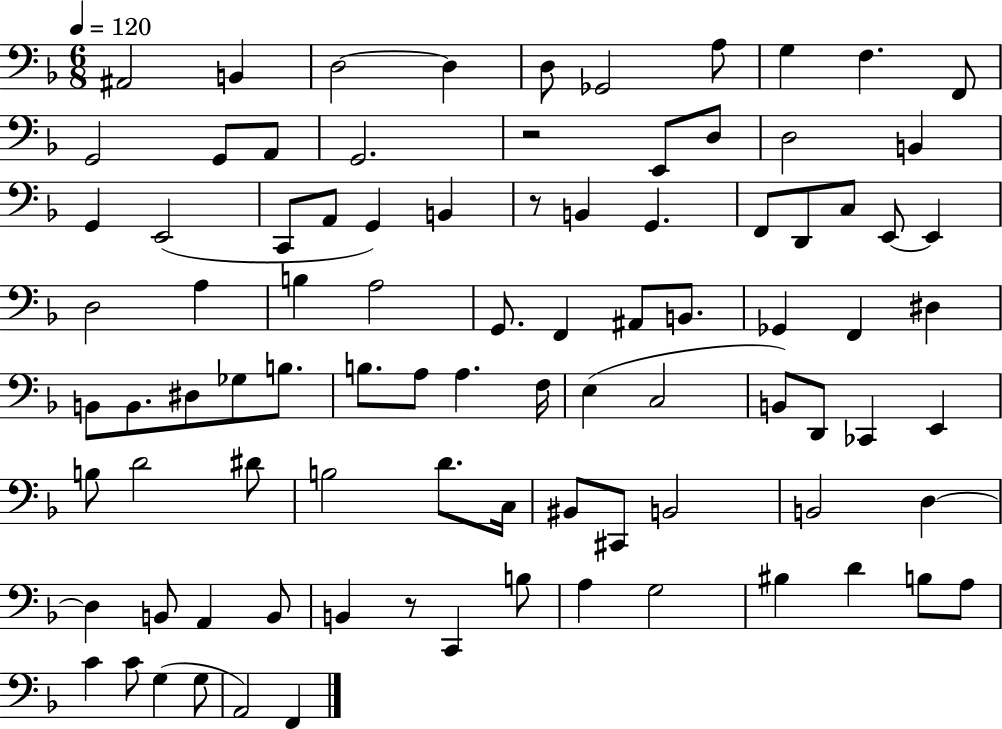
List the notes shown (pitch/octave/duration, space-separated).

A#2/h B2/q D3/h D3/q D3/e Gb2/h A3/e G3/q F3/q. F2/e G2/h G2/e A2/e G2/h. R/h E2/e D3/e D3/h B2/q G2/q E2/h C2/e A2/e G2/q B2/q R/e B2/q G2/q. F2/e D2/e C3/e E2/e E2/q D3/h A3/q B3/q A3/h G2/e. F2/q A#2/e B2/e. Gb2/q F2/q D#3/q B2/e B2/e. D#3/e Gb3/e B3/e. B3/e. A3/e A3/q. F3/s E3/q C3/h B2/e D2/e Cb2/q E2/q B3/e D4/h D#4/e B3/h D4/e. C3/s B#2/e C#2/e B2/h B2/h D3/q D3/q B2/e A2/q B2/e B2/q R/e C2/q B3/e A3/q G3/h B#3/q D4/q B3/e A3/e C4/q C4/e G3/q G3/e A2/h F2/q